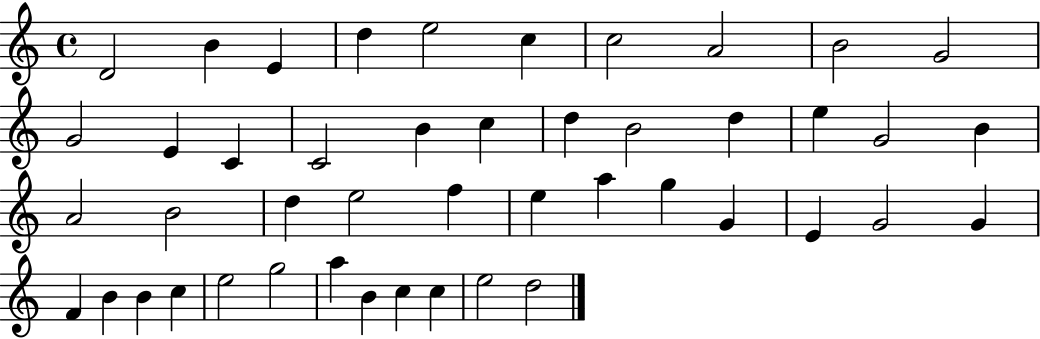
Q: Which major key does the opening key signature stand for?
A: C major